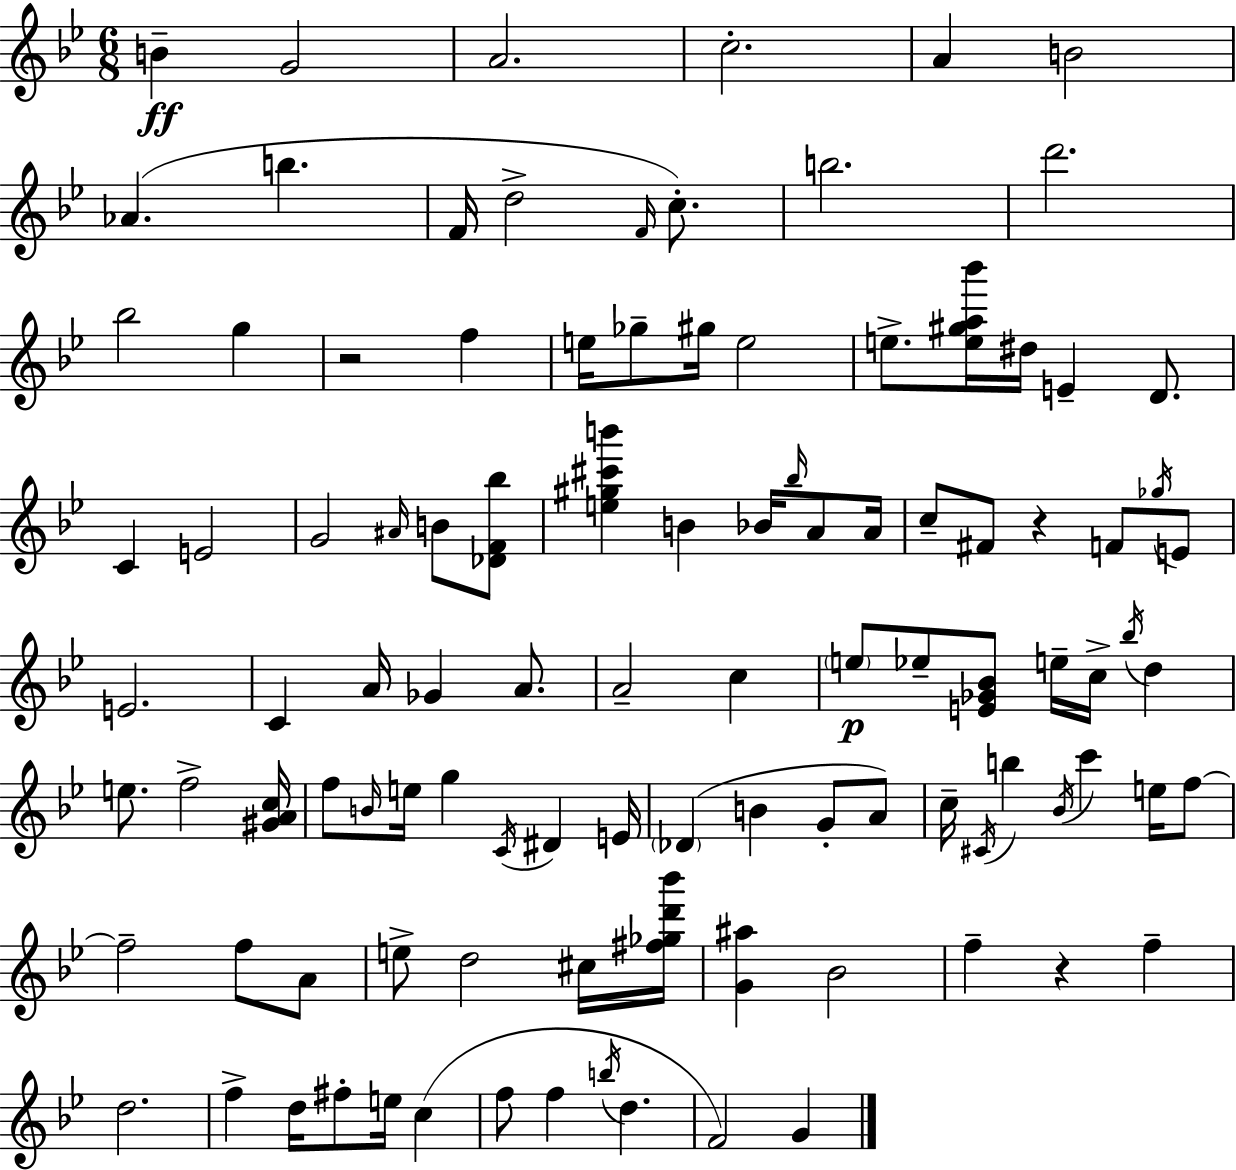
{
  \clef treble
  \numericTimeSignature
  \time 6/8
  \key bes \major
  b'4--\ff g'2 | a'2. | c''2.-. | a'4 b'2 | \break aes'4.( b''4. | f'16 d''2-> \grace { f'16 } c''8.-.) | b''2. | d'''2. | \break bes''2 g''4 | r2 f''4 | e''16 ges''8-- gis''16 e''2 | e''8.-> <e'' gis'' a'' bes'''>16 dis''16 e'4-- d'8. | \break c'4 e'2 | g'2 \grace { ais'16 } b'8 <des' f' bes''>8 | <e'' gis'' cis''' b'''>4 b'4 bes'16 \grace { bes''16 } a'8 a'16 | c''8-- fis'8 r4 f'8 \acciaccatura { ges''16 } e'8 | \break e'2. | c'4 a'16 ges'4 a'8. | a'2-- c''4 | \parenthesize e''8\p ees''8-- <e' ges' bes'>8 e''16-- c''16-> \acciaccatura { bes''16 } d''4 | \break e''8. f''2-> <gis' a' c''>16 | f''8 \grace { b'16 } e''16 g''4 \acciaccatura { c'16 } dis'4 e'16 | \parenthesize des'4( b'4 g'8-. a'8) | c''16-- \acciaccatura { cis'16 } b''4 \acciaccatura { bes'16 } c'''4 e''16 f''8~ | \break f''2-- f''8 a'8 | e''8-> d''2 cis''16 <fis'' ges'' d''' bes'''>16 | <g' ais''>4 bes'2 | f''4-- r4 f''4-- | \break d''2. | f''4-> d''16 fis''8-. e''16 c''4( | f''8 f''4 \acciaccatura { b''16 } d''4. | f'2) g'4 | \break \bar "|."
}